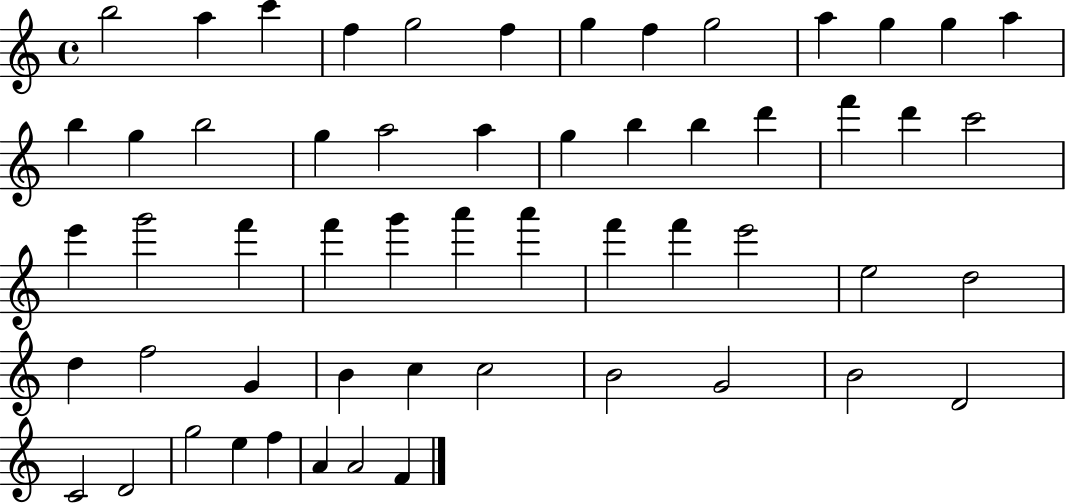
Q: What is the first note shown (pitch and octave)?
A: B5